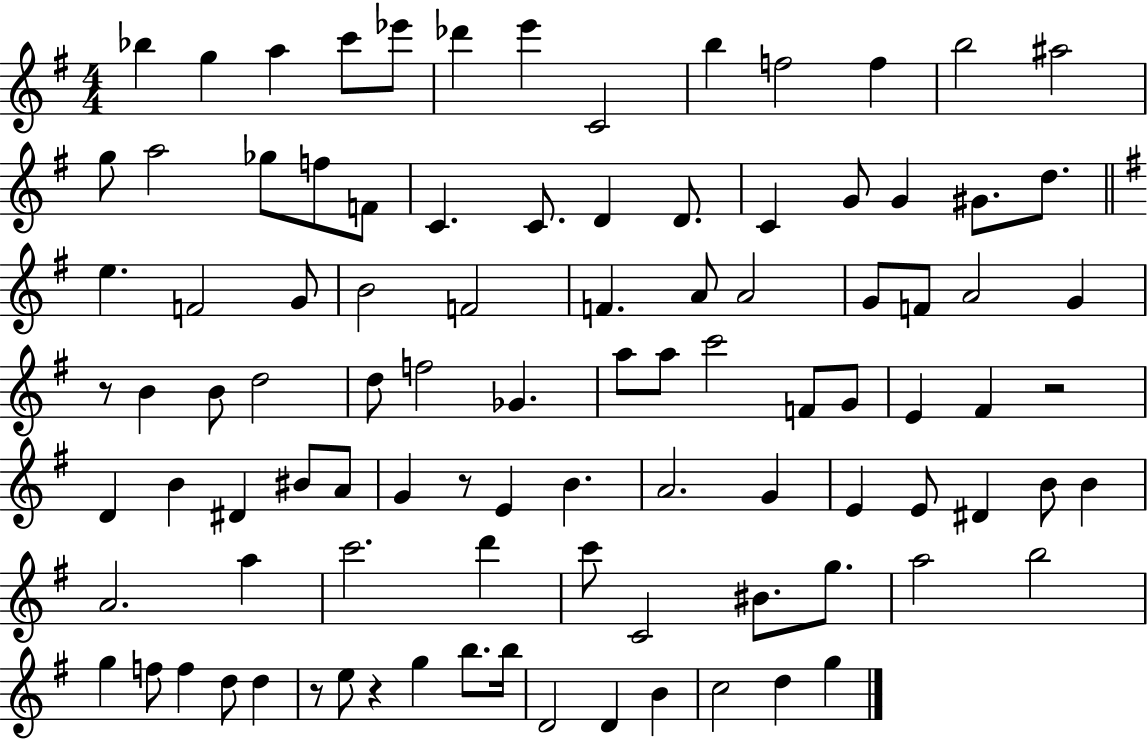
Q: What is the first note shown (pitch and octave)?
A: Bb5